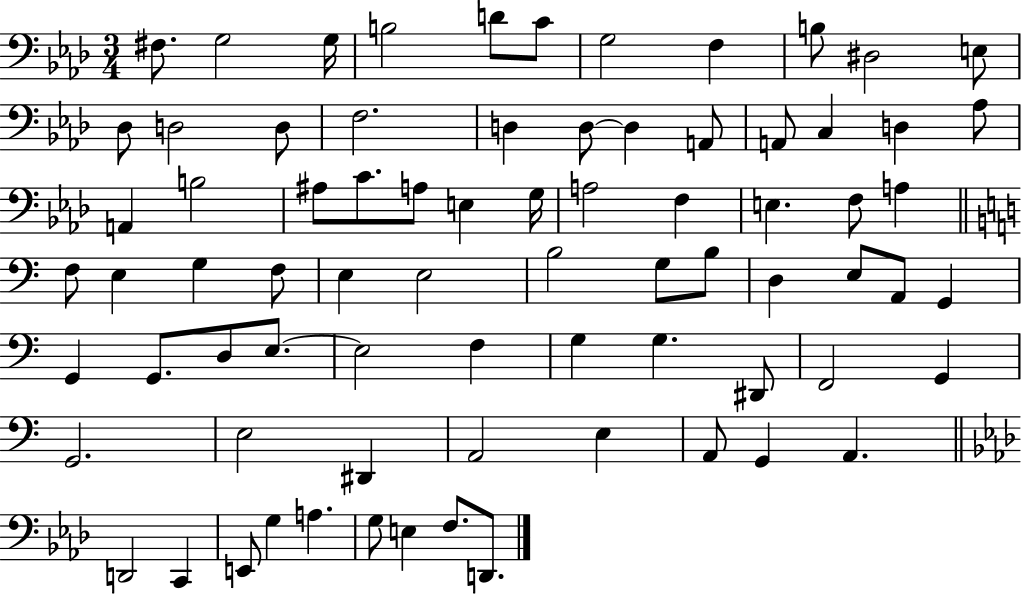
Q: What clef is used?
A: bass